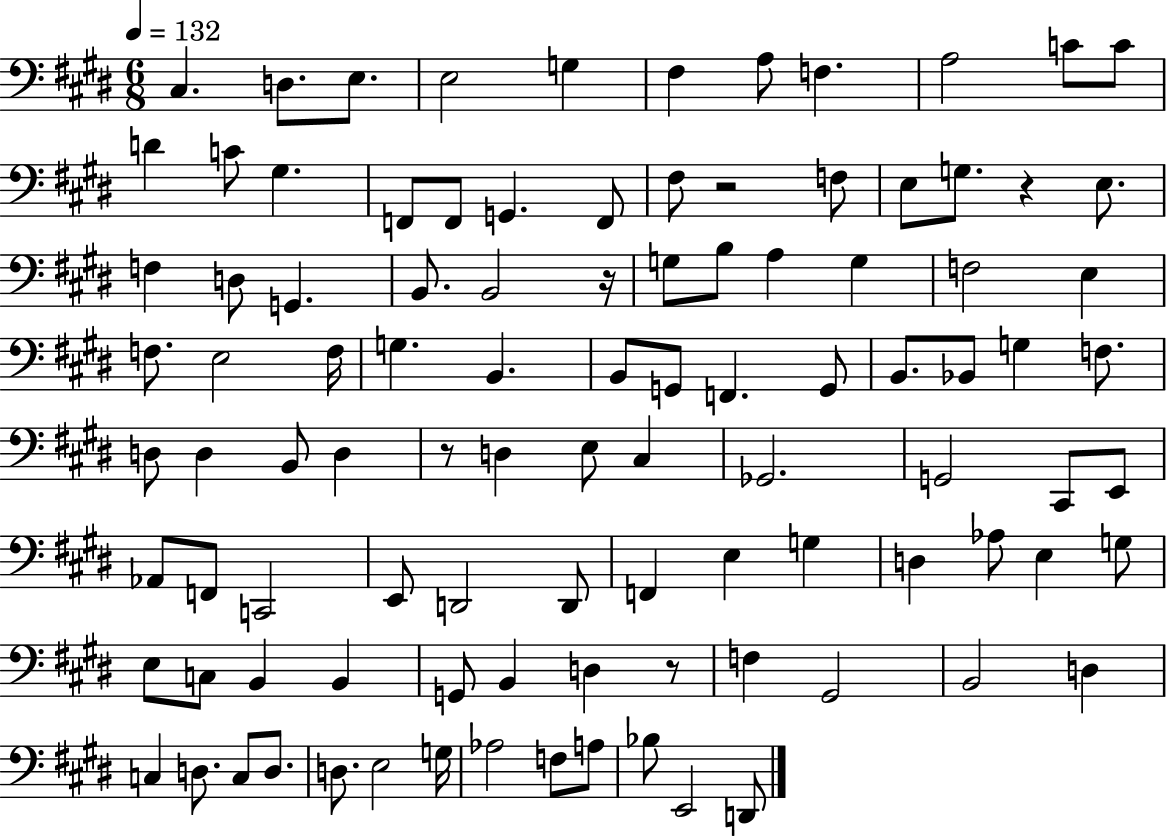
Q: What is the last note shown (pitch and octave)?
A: D2